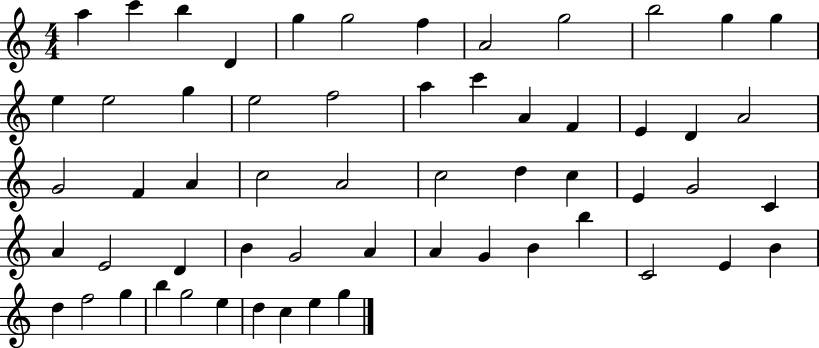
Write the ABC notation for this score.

X:1
T:
M:4/4
L:1/8
K:C
a2 c'2 b2 D2 | g2 g4 f2 | A4 g4 | b4 g2 g2 |
e2 e4 g2 | e4 f4 | a2 c'2 A2 F2 | E2 D2 A4 |
G4 F2 A2 | c4 A4 | c4 d2 c2 | E2 G4 C2 |
A2 E4 D2 | B2 G4 A2 | A2 G2 B2 b2 | C4 E2 B2 |
d2 f4 g2 | b2 g4 e2 | d2 c2 e2 g2 |]